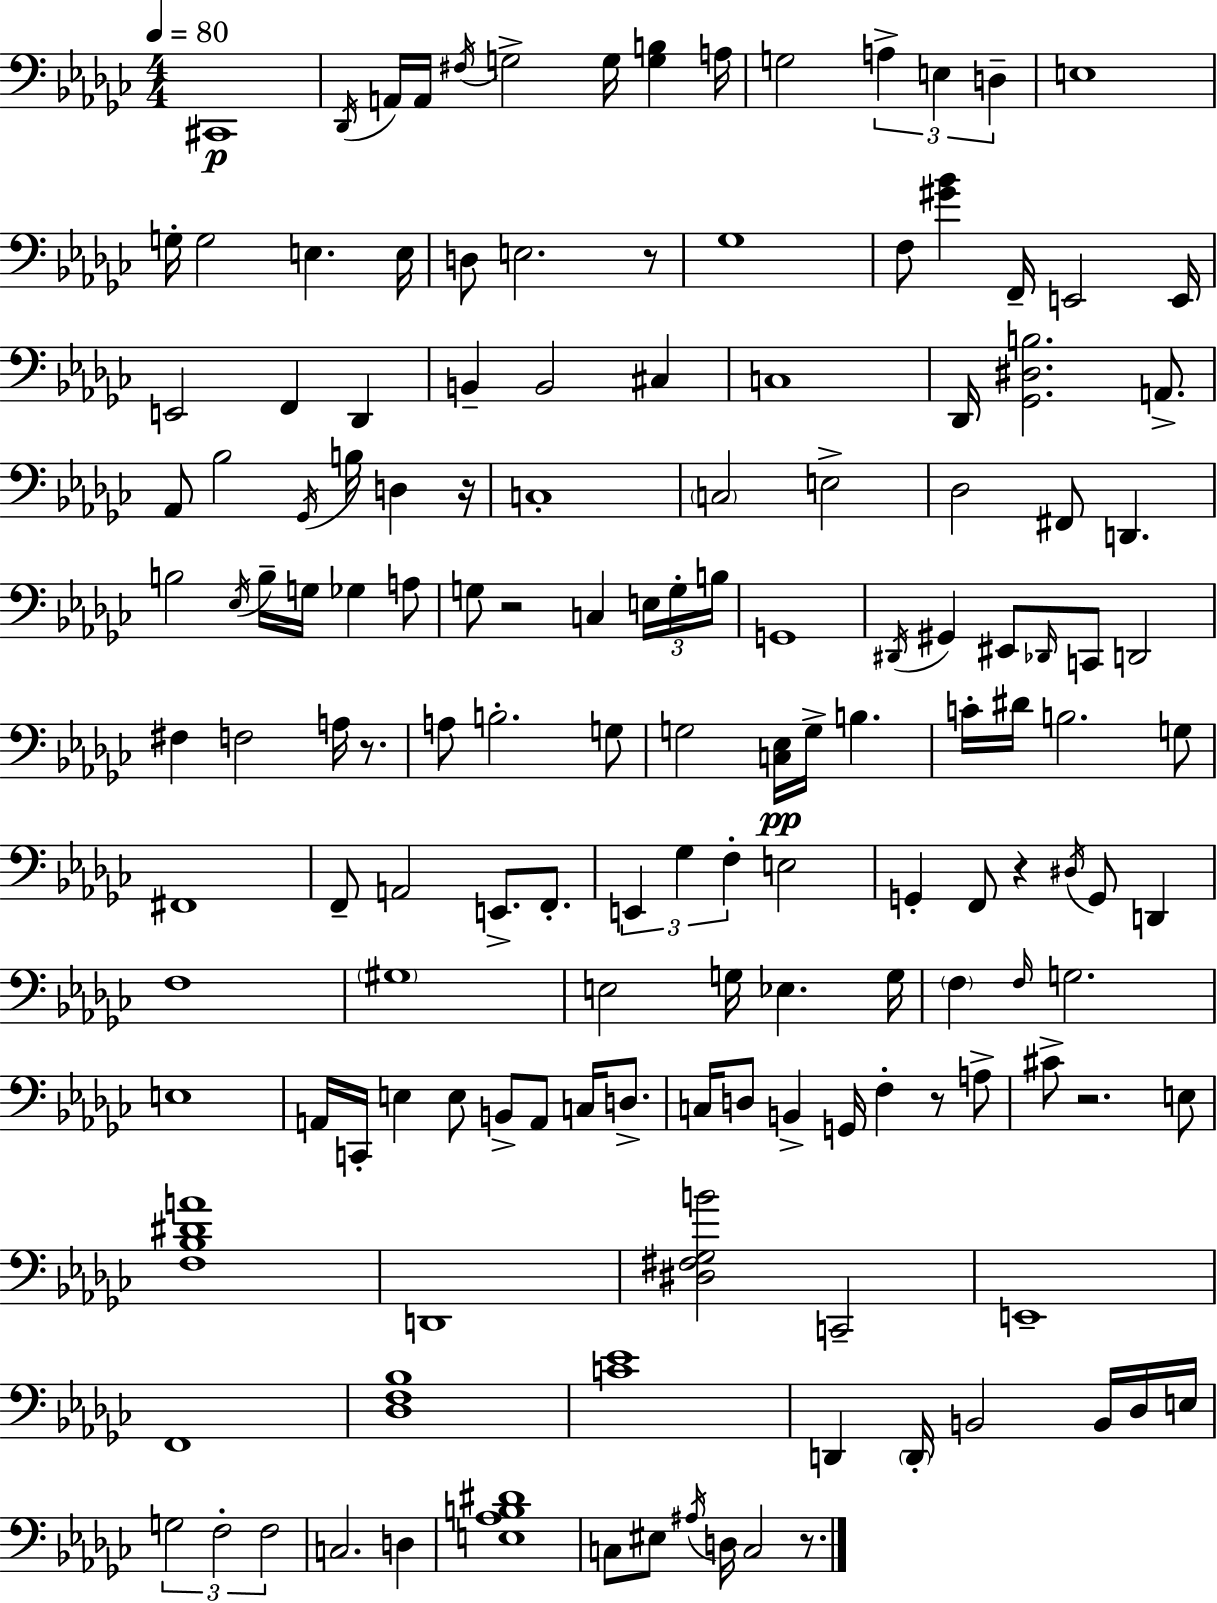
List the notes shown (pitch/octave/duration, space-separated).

C#2/w {Db2/s} A2/s A2/s {F#3/s} G3/h G3/s [G3,B3]/q A3/s G3/h 3(A3/q E3/q D3/q) E3/w G3/s G3/h E3/q. E3/s D3/e E3/h. R/e Gb3/w F3/e [G#4,Bb4]/q F2/s E2/h E2/s E2/h F2/q Db2/q B2/q B2/h C#3/q C3/w Db2/s [Gb2,D#3,B3]/h. A2/e. Ab2/e Bb3/h {Gb2/s} B3/s D3/q R/s C3/w C3/h E3/h Db3/h F#2/e D2/q. B3/h {Eb3/s} B3/s G3/s Gb3/q A3/e G3/e R/h C3/q 3(E3/s G3/s B3/s) G2/w {D#2/s} G#2/q E#2/e {Db2/s} C2/e D2/h F#3/q F3/h A3/s R/e. A3/e B3/h. G3/e G3/h [C3,Eb3]/s G3/s B3/q. C4/s D#4/s B3/h. G3/e F#2/w F2/e A2/h E2/e. F2/e. 3(E2/q Gb3/q F3/q) E3/h G2/q F2/e R/q {D#3/s} G2/e D2/q F3/w G#3/w E3/h G3/s Eb3/q. G3/s F3/q {F3/s} G3/h. E3/w A2/s C2/s E3/q E3/e B2/e A2/e C3/s D3/e. C3/s D3/e B2/q G2/s F3/q R/e A3/e C#4/e R/h. E3/e [F3,Bb3,D#4,A4]/w D2/w [D#3,F#3,Gb3,B4]/h C2/h E2/w F2/w [Db3,F3,Bb3]/w [C4,Eb4]/w D2/q D2/s B2/h B2/s Db3/s E3/s 3(G3/h F3/h F3/h) C3/h. D3/q [E3,Ab3,B3,D#4]/w C3/e E#3/e {A#3/s} D3/s C3/h R/e.